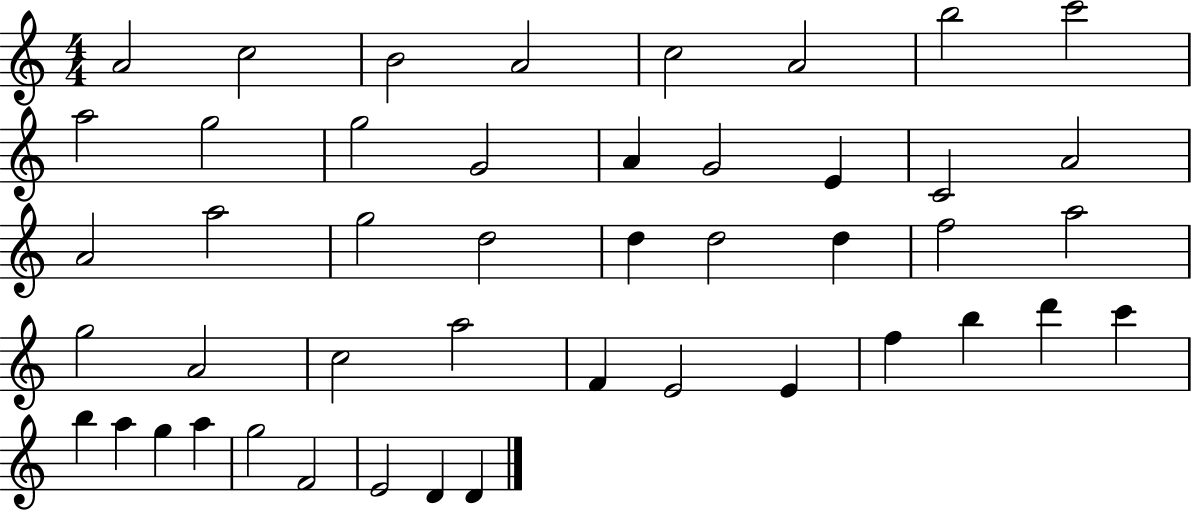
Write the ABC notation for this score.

X:1
T:
M:4/4
L:1/8
K:C
A4 c4 | B4 A4 | c4 A4 | b4 c'4 |
a4 g4 | g4 G4 | A2 G4 E2 | C4 A4 |
A4 a4 | g4 d4 | d2 d4 d2 | f4 a4 |
g4 A4 | c4 a4 | F2 E4 E2 | f2 b2 d'2 c'2 |
b2 a2 g2 a2 | g4 F4 | E4 D2 D2 |]